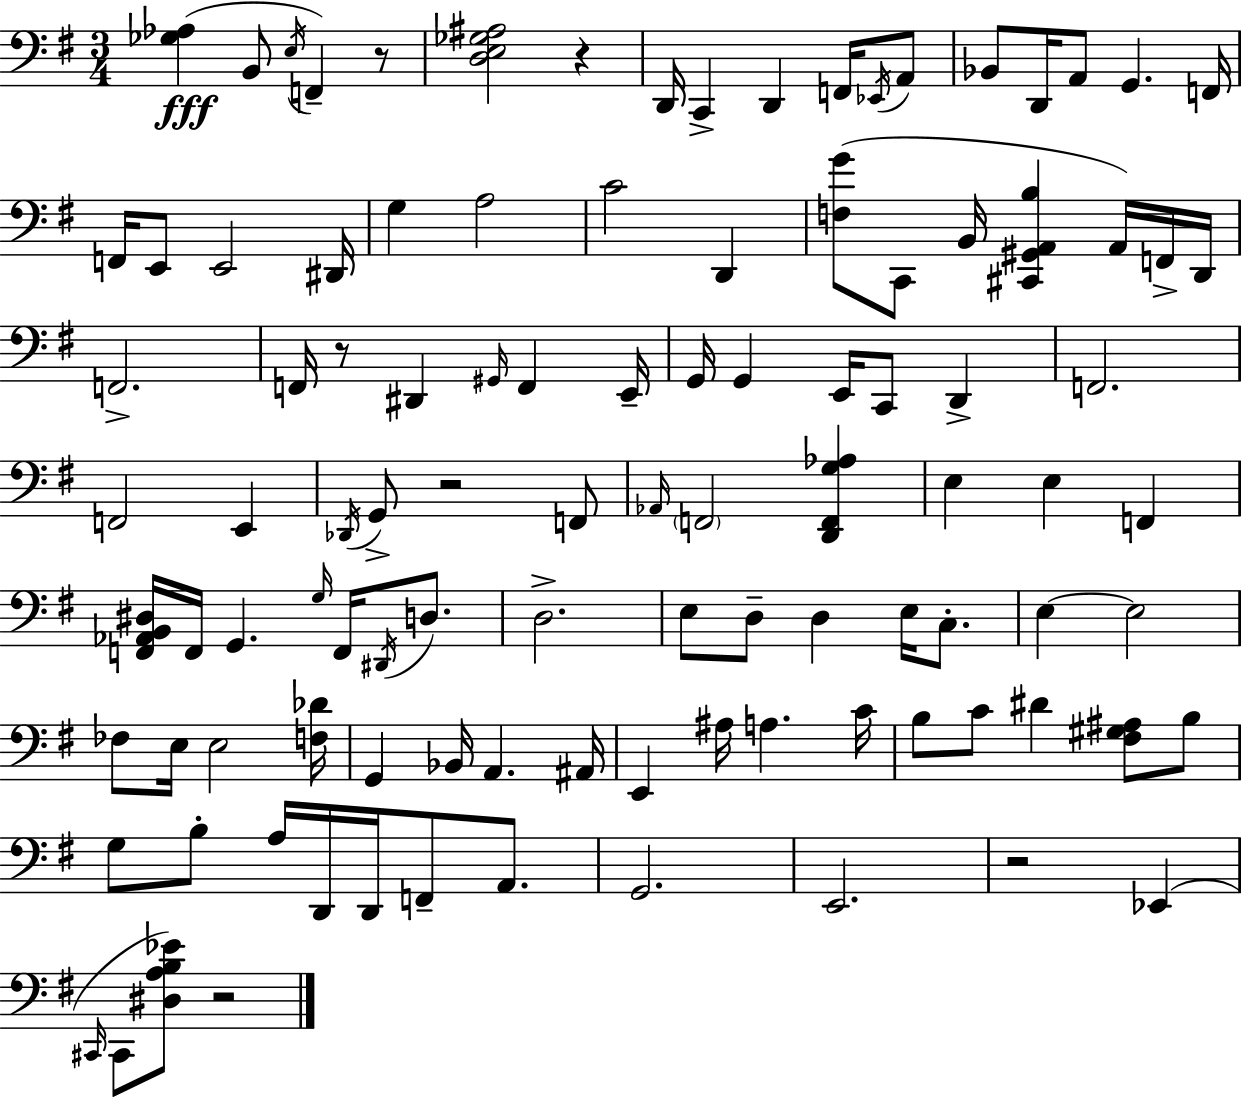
[Gb3,Ab3]/q B2/e {E3/s} F2/q R/e [D3,E3,Gb3,A#3]/h R/q D2/s C2/q D2/q F2/s {Eb2/s} A2/e Bb2/e D2/s A2/e G2/q. F2/s F2/s E2/e E2/h D#2/s G3/q A3/h C4/h D2/q [F3,G4]/e C2/e B2/s [C#2,G#2,A2,B3]/q A2/s F2/s D2/s F2/h. F2/s R/e D#2/q {G#2/s} F2/q E2/s G2/s G2/q E2/s C2/e D2/q F2/h. F2/h E2/q {Db2/s} G2/e R/h F2/e {Ab2/s} F2/h [D2,F2,G3,Ab3]/q E3/q E3/q F2/q [F2,Ab2,B2,D#3]/s F2/s G2/q. {G3/s} F2/s {D#2/s} D3/e. D3/h. E3/e D3/e D3/q E3/s C3/e. E3/q E3/h Fb3/e E3/s E3/h [F3,Db4]/s G2/q Bb2/s A2/q. A#2/s E2/q A#3/s A3/q. C4/s B3/e C4/e D#4/q [F#3,G#3,A#3]/e B3/e G3/e B3/e A3/s D2/s D2/s F2/e A2/e. G2/h. E2/h. R/h Eb2/q {C#2/s} C#2/e [D#3,A3,B3,Eb4]/e R/h